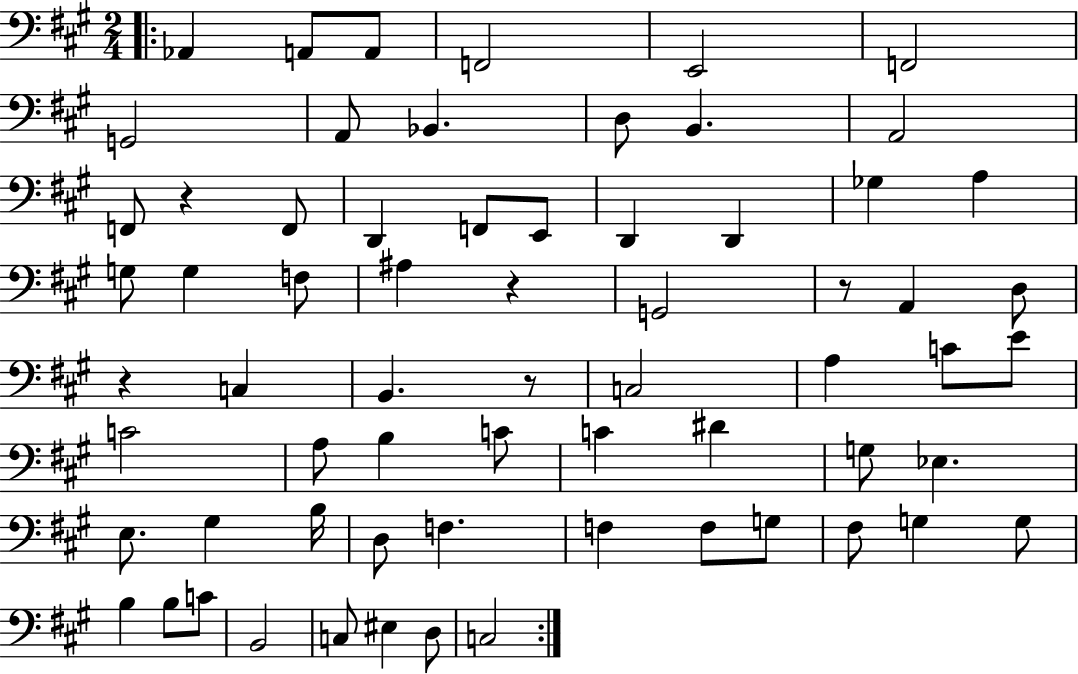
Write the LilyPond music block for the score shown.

{
  \clef bass
  \numericTimeSignature
  \time 2/4
  \key a \major
  \repeat volta 2 { \bar ".|:" aes,4 a,8 a,8 | f,2 | e,2 | f,2 | \break g,2 | a,8 bes,4. | d8 b,4. | a,2 | \break f,8 r4 f,8 | d,4 f,8 e,8 | d,4 d,4 | ges4 a4 | \break g8 g4 f8 | ais4 r4 | g,2 | r8 a,4 d8 | \break r4 c4 | b,4. r8 | c2 | a4 c'8 e'8 | \break c'2 | a8 b4 c'8 | c'4 dis'4 | g8 ees4. | \break e8. gis4 b16 | d8 f4. | f4 f8 g8 | fis8 g4 g8 | \break b4 b8 c'8 | b,2 | c8 eis4 d8 | c2 | \break }
}